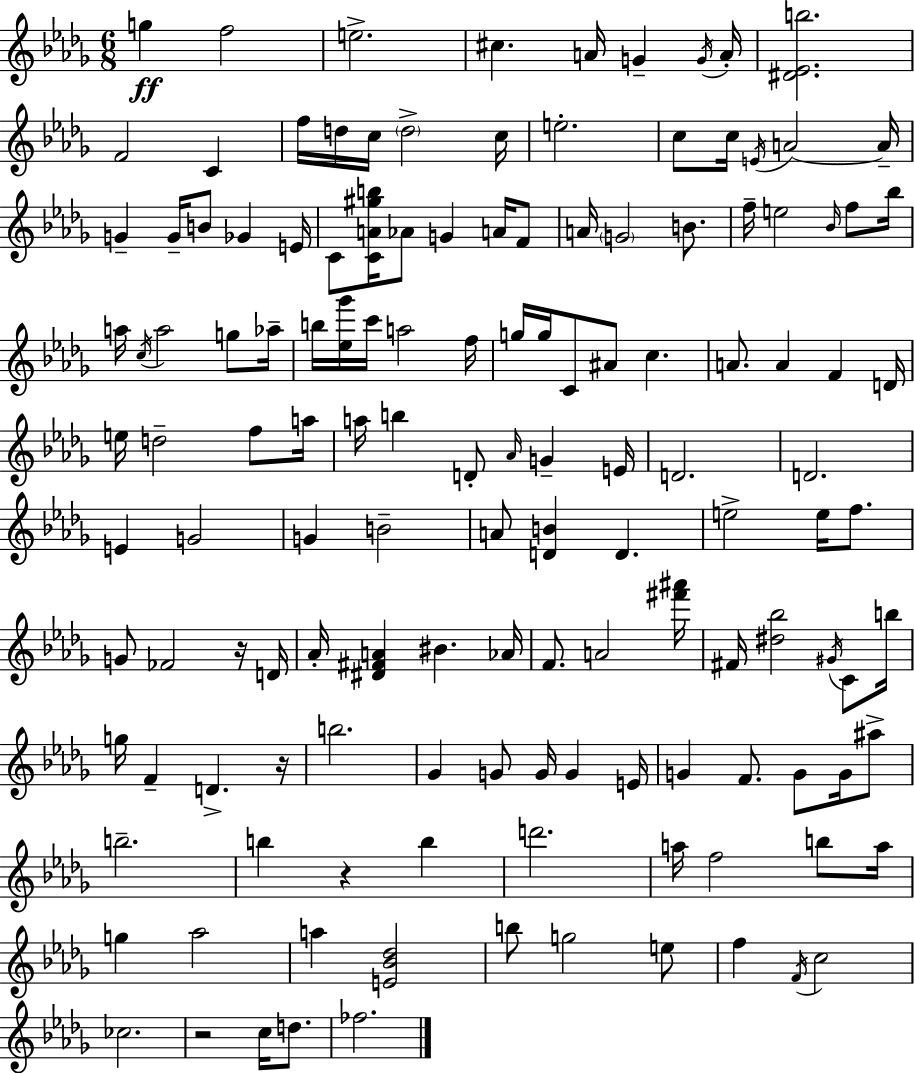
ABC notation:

X:1
T:
M:6/8
L:1/8
K:Bbm
!ff!=g2 f4 | !accent!=e6 | ^c3 =A/2 !tenuto!=G2 {/=G/2} .=A/2 | [^DE=b]6 |
F4 C2 | f/2 =d/2 c/2 !accent!=d4 c/2 | .=e6 | c c/2 {/=E/2} =A4- !tenuto!=A/2 |
!tenuto!=G2 !tenuto!=G/2 =B _G2 =E/2 | C [C=A^g=b]/2 _A =G2 =A/2 F | =A/2 =G4 =B3/2 | !tenuto!f/2 =e4 {B/2} f b/2 |
=a/2 {/c/2} =a4 =g !tenuto!_a/2 | =b/2 [eg']/2 c'/2 =a4 f/2 | =g/2 =g/2 C ^A c3 | =A3/2 =A2 F2 =D/2 |
=e/2 !tenuto!=d4 f =a/2 | =a/2 =b2 .=D {_A/2} !tenuto!=G2 =E/2 | =D6 | =D6 |
=E2 =G4 | =G2 !tenuto!=B4 | =A [=D=B]2 =D3 | !accent!=e4 =e/2 f3/2 |
=G _F4 z/2 =D/2 | .A/2 [^D^F=A]2 ^B3 _A/2 | F3/2 =A4 [^f'^a']/2 | ^F/2 [^db]4 {/^G/2} C =b/2 |
=g/2 !tenuto!F2 !accent!=D3 z/2 | =b6 | G2 =G =G/2 =G2 =E/2 | =G2 F3/2 =G =G/2 !accent!^a |
!tenuto!=b6 | =b2 z2 =b2 | =d'6 | =a/2 f4 =b =a/2 |
=g2 a4 | =a2 [=EBd]4 | =b =g4 =e | f2 {/F/2} c4 |
_c6 | z4 c/2 =d3/2 | _f6 |]